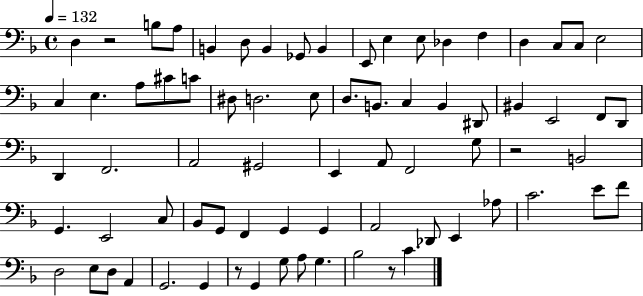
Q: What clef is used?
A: bass